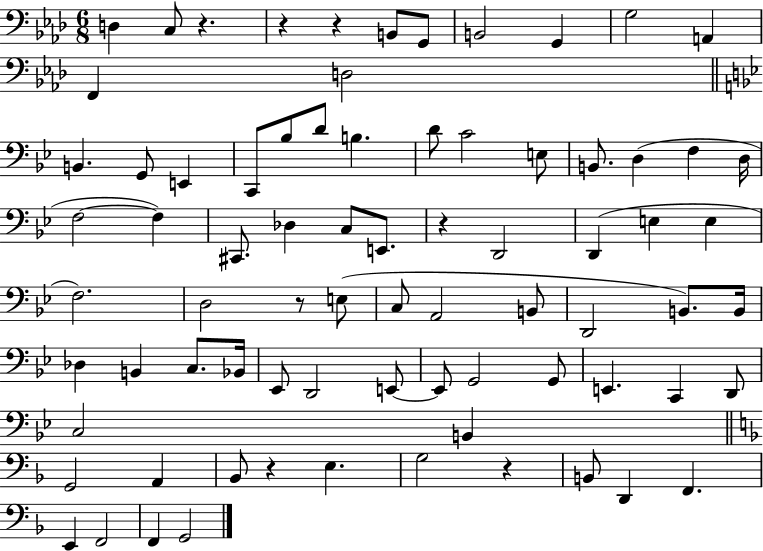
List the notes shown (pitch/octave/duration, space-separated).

D3/q C3/e R/q. R/q R/q B2/e G2/e B2/h G2/q G3/h A2/q F2/q D3/h B2/q. G2/e E2/q C2/e Bb3/e D4/e B3/q. D4/e C4/h E3/e B2/e. D3/q F3/q D3/s F3/h F3/q C#2/e. Db3/q C3/e E2/e. R/q D2/h D2/q E3/q E3/q F3/h. D3/h R/e E3/e C3/e A2/h B2/e D2/h B2/e. B2/s Db3/q B2/q C3/e. Bb2/s Eb2/e D2/h E2/e E2/e G2/h G2/e E2/q. C2/q D2/e C3/h B2/q G2/h A2/q Bb2/e R/q E3/q. G3/h R/q B2/e D2/q F2/q. E2/q F2/h F2/q G2/h